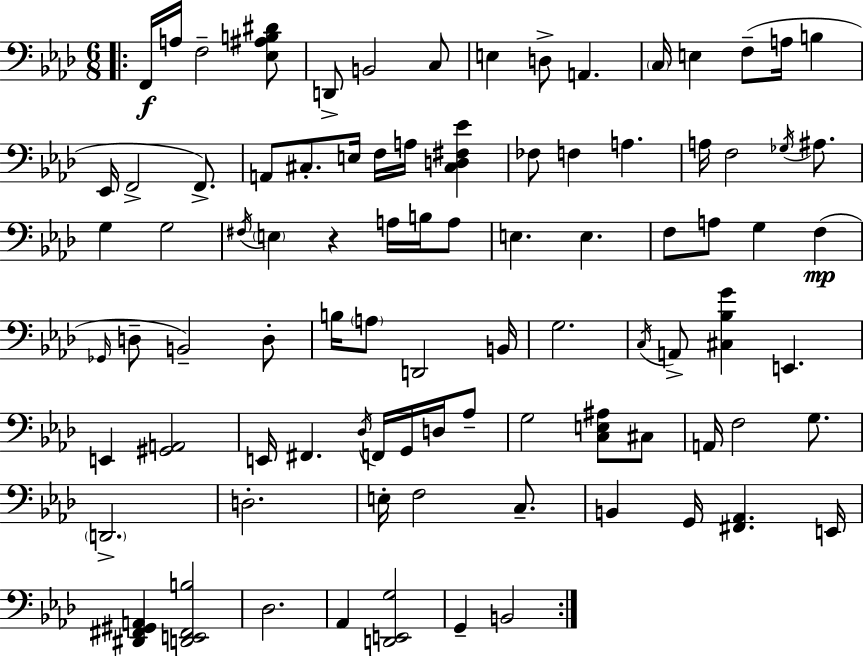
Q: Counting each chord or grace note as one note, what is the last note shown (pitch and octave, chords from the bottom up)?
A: B2